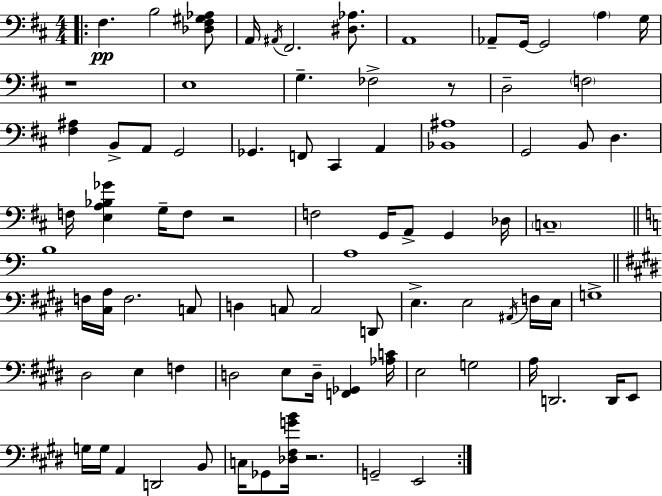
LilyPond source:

{
  \clef bass
  \numericTimeSignature
  \time 4/4
  \key d \major
  \repeat volta 2 { \bar ".|:" fis4.\pp b2 <des fis gis aes>8 | a,16 \acciaccatura { ais,16 } fis,2. <dis aes>8. | a,1 | aes,8-- g,16~ g,2 \parenthesize a4 g16 | \break r1 | e1 | g4.-- fes2-> r8 | d2-- \parenthesize f2 | \break <fis ais>4 b,8-> a,8 g,2 | ges,4. f,8 cis,4 a,4 | <bes, ais>1 | g,2 b,8 d4. | \break f16 <e a bes ges'>4 g16-- f8 r2 | f2 g,16 a,8-> g,4 des16 | \parenthesize c1-- | \bar "||" \break \key a \minor b1 | a1 | \bar "||" \break \key e \major f16 <cis a>16 f2. c8 | d4 c8 c2 d,8 | e4.-> e2 \acciaccatura { ais,16 } f16 e16 | g1-> | \break dis2 e4 f4 | d2 e8 d16-- <f, ges,>4 <aes c'>16 | e2 g2 | a16 d,2. d,16 e,8 | \break g16 g16 a,4 d,2 b,8 | c16 ges,8 <des fis g' b'>16 r2. | g,2-- e,2 | }
}